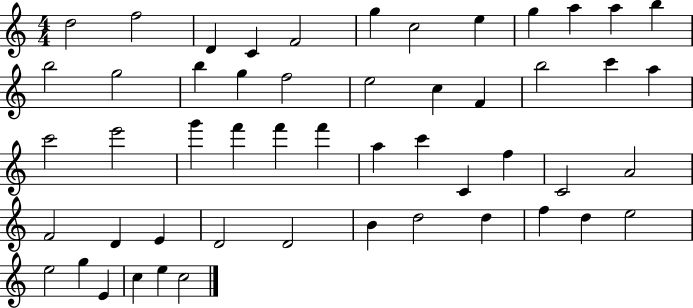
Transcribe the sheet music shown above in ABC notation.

X:1
T:
M:4/4
L:1/8
K:C
d4 f4 | D2 C2 F4 | g2 c4 e2 | g2 a2 a2 b2 |
b4 g4 | b2 g2 f4 | e4 c2 F2 | b4 c'2 a2 |
c'4 e'4 | g'2 f'2 f'2 f'2 | a2 c'2 C2 f2 | C4 A4 |
F4 D2 E2 | D4 D4 | B2 d4 d2 | f2 d2 e4 |
e4 g2 E2 | c2 e2 c4 |]